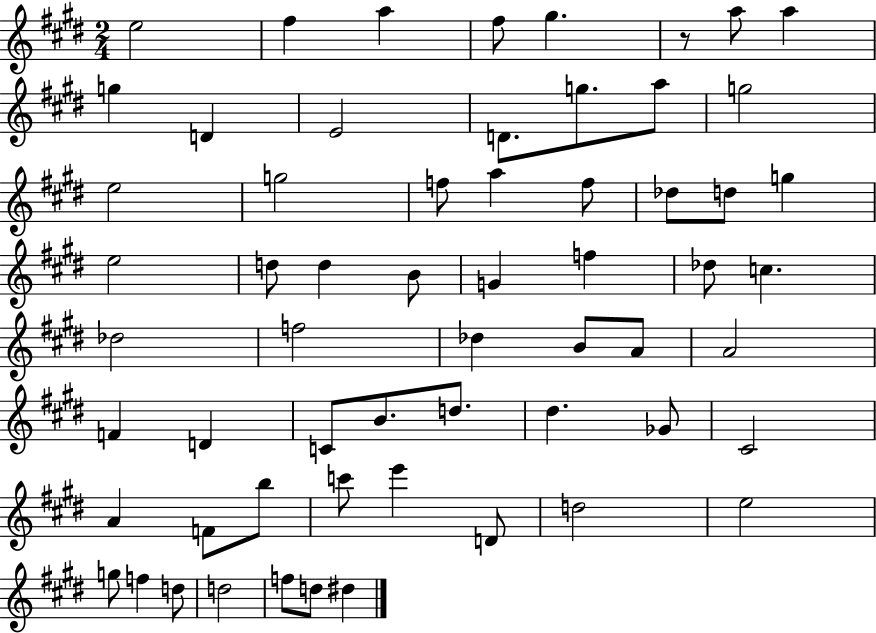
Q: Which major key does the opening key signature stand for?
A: E major